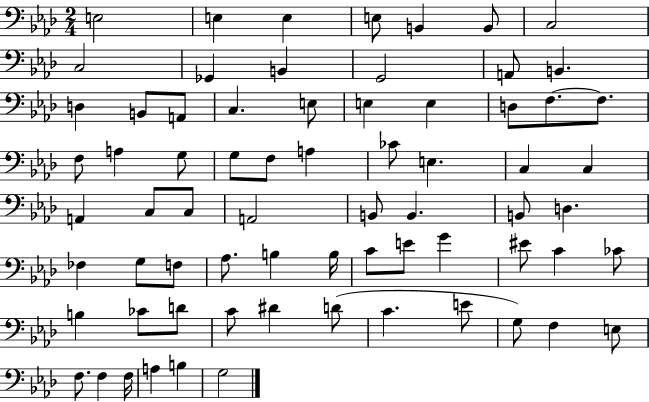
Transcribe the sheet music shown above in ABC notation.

X:1
T:
M:2/4
L:1/8
K:Ab clef=bass
=E,4 | =E,2 =E,2 | =E, =B,,2 =B,, | C,4 |
C,4 | _G,,2 =B,,2 | G,,4 | =A,, =B,,3 |
=D,2 =B,, =A,, | C,3 =E, | =E,2 =E,2 | =D, F,3/2- F,3/2 |
F, =A,2 G, | G, F, =A,2 | _C =E,3 | C,2 C,2 |
=A,,2 C, C, | =A,,4 | =B,, =B,,3 | =B,, =D,3 |
_F,2 G, =F, | A,3/2 =B,2 =B,/2 | C =E G2 | ^E C2 _C |
=B,2 _C =D | C ^D2 (=D | C3 =E | G,) F,2 =E, |
F,3/2 F,2 F,/2 | =A,2 =B,2 | G,4 |]